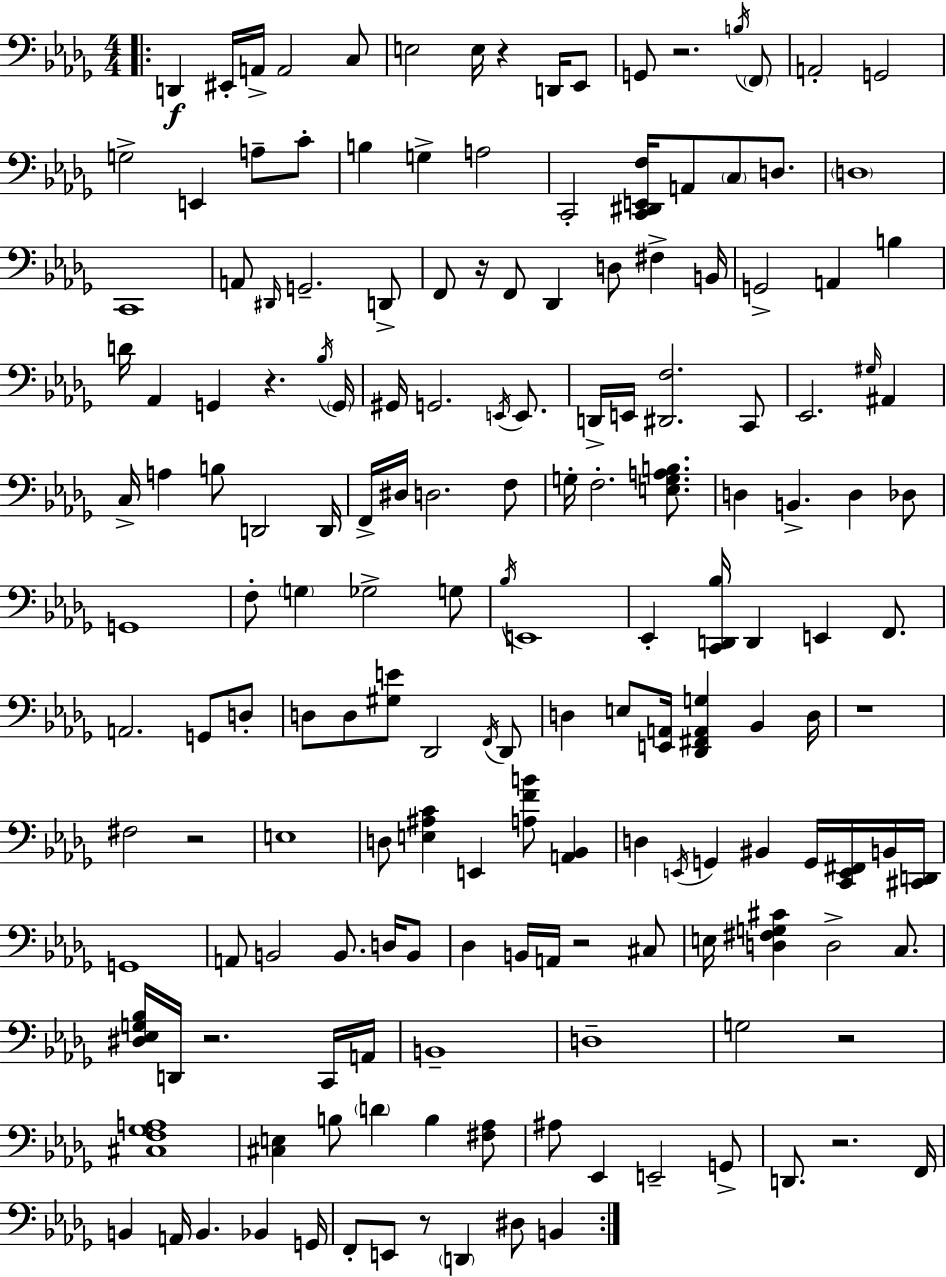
D2/q E#2/s A2/s A2/h C3/e E3/h E3/s R/q D2/s Eb2/e G2/e R/h. {B3/s} F2/e A2/h G2/h G3/h E2/q A3/e C4/e B3/q G3/q A3/h C2/h [C2,D#2,E2,F3]/s A2/e C3/e D3/e. D3/w C2/w A2/e {D#2/s} G2/h. D2/e F2/e R/s F2/e Db2/q D3/e F#3/q B2/s G2/h A2/q B3/q D4/s Ab2/q G2/q R/q. {Bb3/s} G2/s G#2/s G2/h. {E2/s} E2/e. D2/s E2/s [D#2,F3]/h. C2/e Eb2/h. {G#3/s} A#2/q C3/s A3/q B3/e D2/h D2/s F2/s D#3/s D3/h. F3/e G3/s F3/h. [E3,G3,A3,B3]/e. D3/q B2/q. D3/q Db3/e G2/w F3/e G3/q Gb3/h G3/e {Bb3/s} E2/w Eb2/q [C2,D2,Bb3]/s D2/q E2/q F2/e. A2/h. G2/e D3/e D3/e D3/e [G#3,E4]/e Db2/h {F2/s} Db2/e D3/q E3/e [E2,A2]/s [Db2,F#2,A2,G3]/q Bb2/q D3/s R/w F#3/h R/h E3/w D3/e [E3,A#3,C4]/q E2/q [A3,F4,B4]/e [A2,Bb2]/q D3/q {E2/s} G2/q B#2/q G2/s [C2,E2,F#2]/s B2/s [C#2,D2]/s G2/w A2/e B2/h B2/e. D3/s B2/e Db3/q B2/s A2/s R/h C#3/e E3/s [D3,F#3,G3,C#4]/q D3/h C3/e. [D#3,Eb3,G3,Bb3]/s D2/s R/h. C2/s A2/s B2/w D3/w G3/h R/h [C#3,F3,Gb3,A3]/w [C#3,E3]/q B3/e D4/q B3/q [F#3,Ab3]/e A#3/e Eb2/q E2/h G2/e D2/e. R/h. F2/s B2/q A2/s B2/q. Bb2/q G2/s F2/e E2/e R/e D2/q D#3/e B2/q